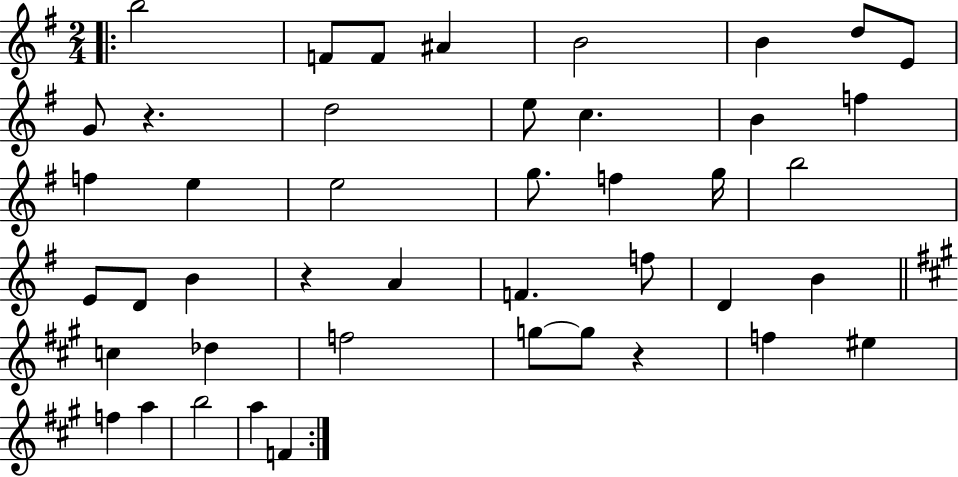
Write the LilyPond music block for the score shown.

{
  \clef treble
  \numericTimeSignature
  \time 2/4
  \key g \major
  \repeat volta 2 { \bar ".|:" b''2 | f'8 f'8 ais'4 | b'2 | b'4 d''8 e'8 | \break g'8 r4. | d''2 | e''8 c''4. | b'4 f''4 | \break f''4 e''4 | e''2 | g''8. f''4 g''16 | b''2 | \break e'8 d'8 b'4 | r4 a'4 | f'4. f''8 | d'4 b'4 | \break \bar "||" \break \key a \major c''4 des''4 | f''2 | g''8~ g''8 r4 | f''4 eis''4 | \break f''4 a''4 | b''2 | a''4 f'4 | }
}